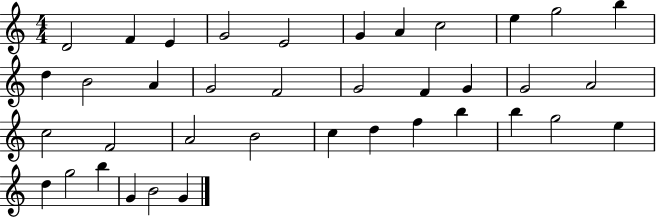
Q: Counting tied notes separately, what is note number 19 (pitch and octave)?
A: G4